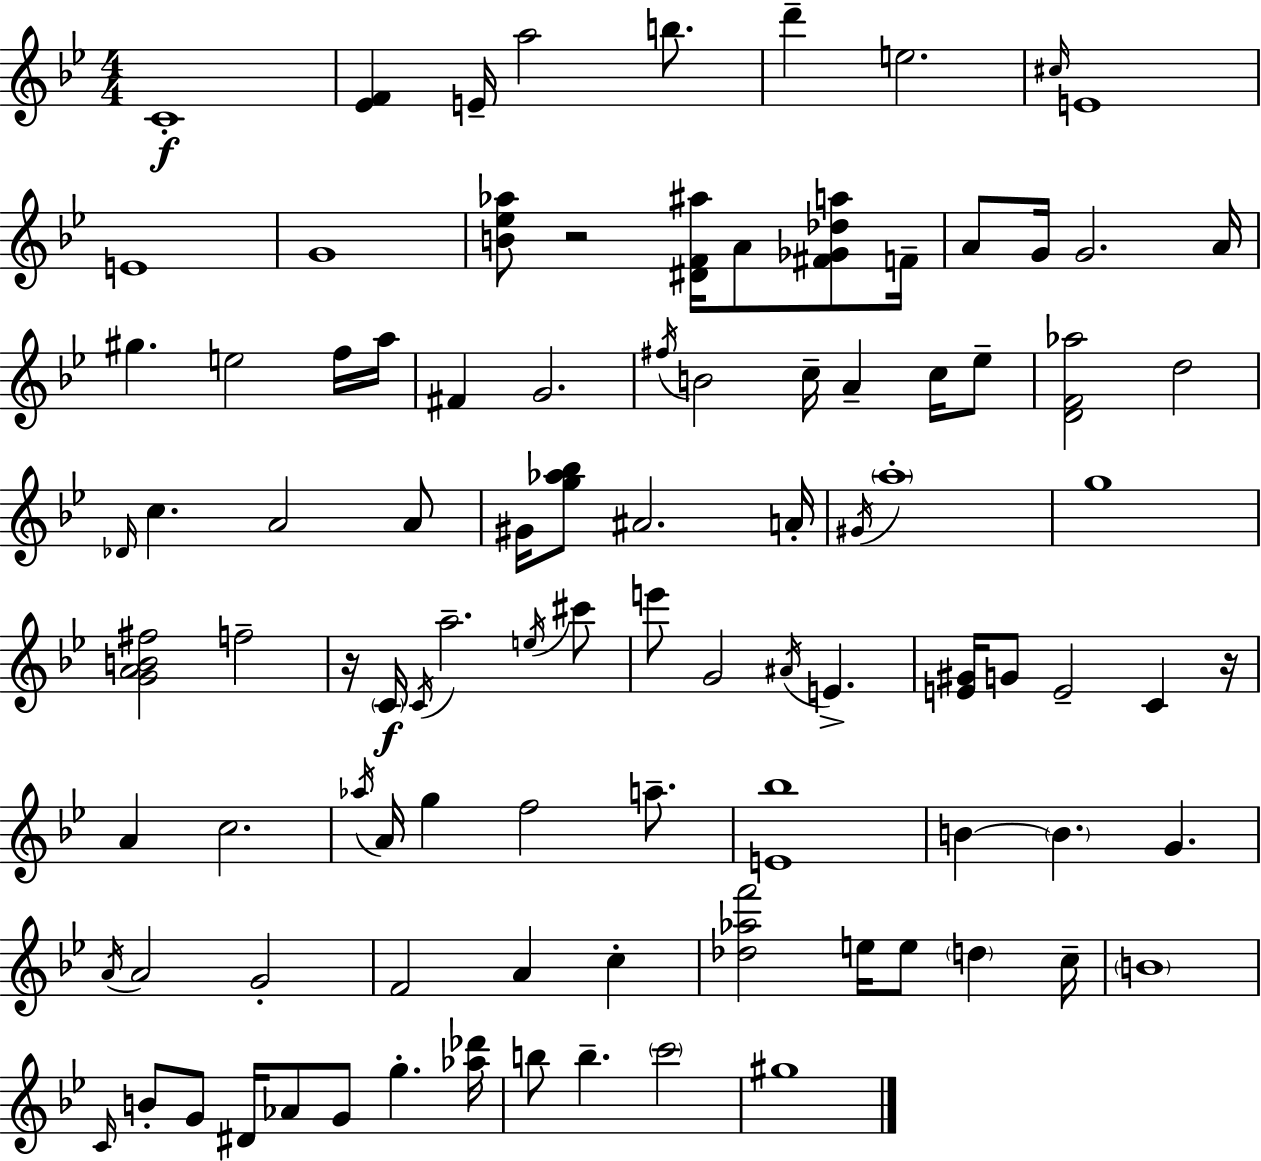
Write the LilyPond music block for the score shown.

{
  \clef treble
  \numericTimeSignature
  \time 4/4
  \key g \minor
  c'1-.\f | <ees' f'>4 e'16-- a''2 b''8. | d'''4-- e''2. | \grace { cis''16 } e'1 | \break e'1 | g'1 | <b' ees'' aes''>8 r2 <dis' f' ais''>16 a'8 <fis' ges' des'' a''>8 f'16-- | a'8 g'16 g'2. a'16 | \break gis''4. e''2 f''16 a''16 | fis'4 g'2. | \acciaccatura { fis''16 } b'2 c''16-- a'4-- c''16 ees''8-- | <d' f' aes''>2 d''2 | \break \grace { des'16 } c''4. a'2 a'8 | gis'16 <g'' aes'' bes''>8 ais'2. a'16-. | \acciaccatura { gis'16 } \parenthesize a''1-. | g''1 | \break <g' a' b' fis''>2 f''2-- | r16 \parenthesize c'16\f \acciaccatura { c'16 } a''2.-- \acciaccatura { e''16 } cis'''8 | e'''8 g'2 \acciaccatura { ais'16 } e'4.-> | <e' gis'>16 g'8 e'2-- c'4 r16 | \break a'4 c''2. | \acciaccatura { aes''16 } a'16 g''4 f''2 a''8.-- | <e' bes''>1 | b'4~ \parenthesize b'4. g'4. | \break \acciaccatura { a'16 } a'2 g'2-. | f'2 a'4 c''4-. | <des'' aes'' f'''>2 e''16 e''8 \parenthesize d''4 c''16-- | \parenthesize b'1 | \break \grace { c'16 } b'8-. g'8 dis'16 aes'8 g'8 g''4.-. <aes'' des'''>16 | b''8 b''4.-- \parenthesize c'''2 | gis''1 | \bar "|."
}